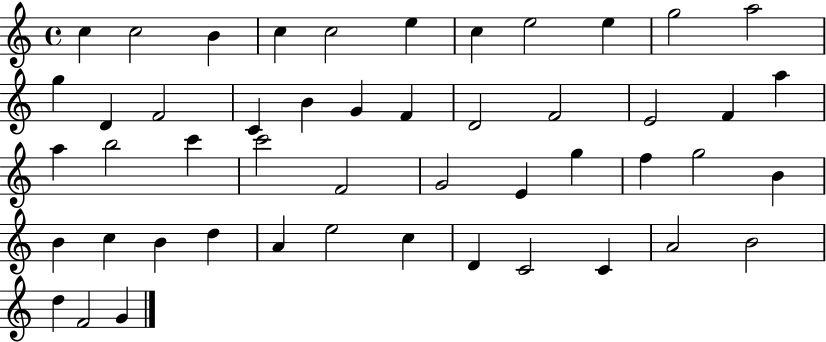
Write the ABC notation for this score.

X:1
T:
M:C
L:1/8
K:C
c2 c4 B2 | c2 c4 e2 | c2 e4 e2 | g4 a4 |
g2 D2 F4 | C2 B2 G2 F2 | D4 F4 | E4 F2 a2 |
a2 b4 c'2 | c'4 F4 | G4 E2 g2 | f2 g4 B2 |
B2 c2 B2 d2 | A2 e4 c2 | D2 C4 C2 | A4 B4 |
d2 F4 G2 |]